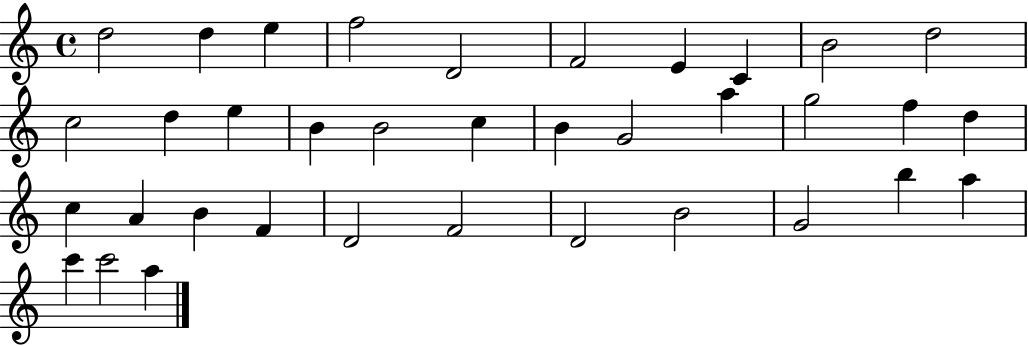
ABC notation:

X:1
T:
M:C
L:1/8
K:C
d4 d2 e2 | f4 D4 | F4 E2 C2 | B4 d4 |
c4 d2 e2 | B2 B4 c2 | B2 G4 a2 | g4 f2 d2 |
c2 A2 B2 F2 | D4 F4 | D4 B4 | G4 b2 a2 |
c'2 c'4 a2 |]